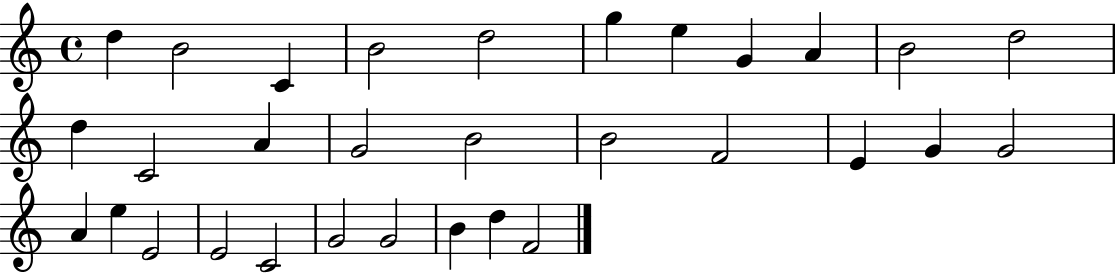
X:1
T:
M:C
L:1/8
K:C
d2 B4 C2 | B4 d4 | g2 e2 G2 A2 | B4 d4 |
d2 C4 A2 | G4 B4 | B4 F4 | E2 G2 G4 |
A2 e2 E4 | E4 C4 | G4 G4 | B2 d2 F4 |]